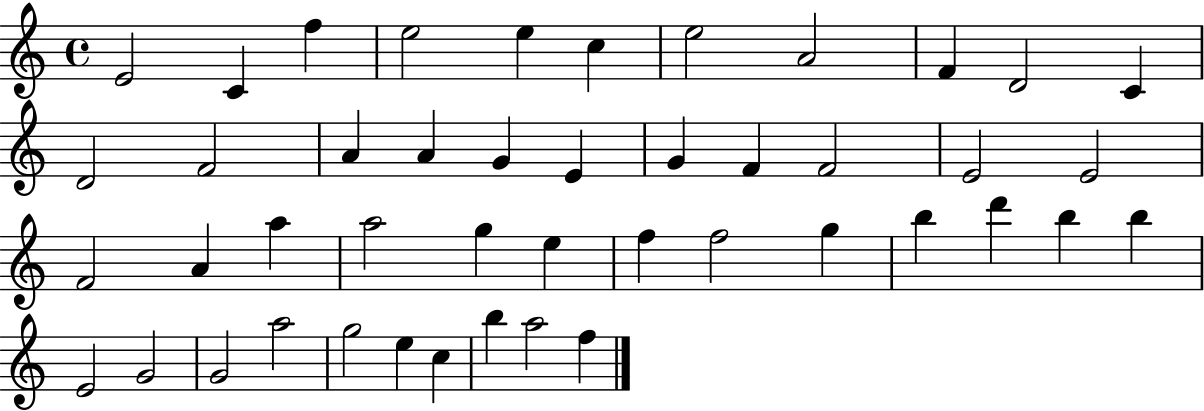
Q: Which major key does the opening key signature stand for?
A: C major